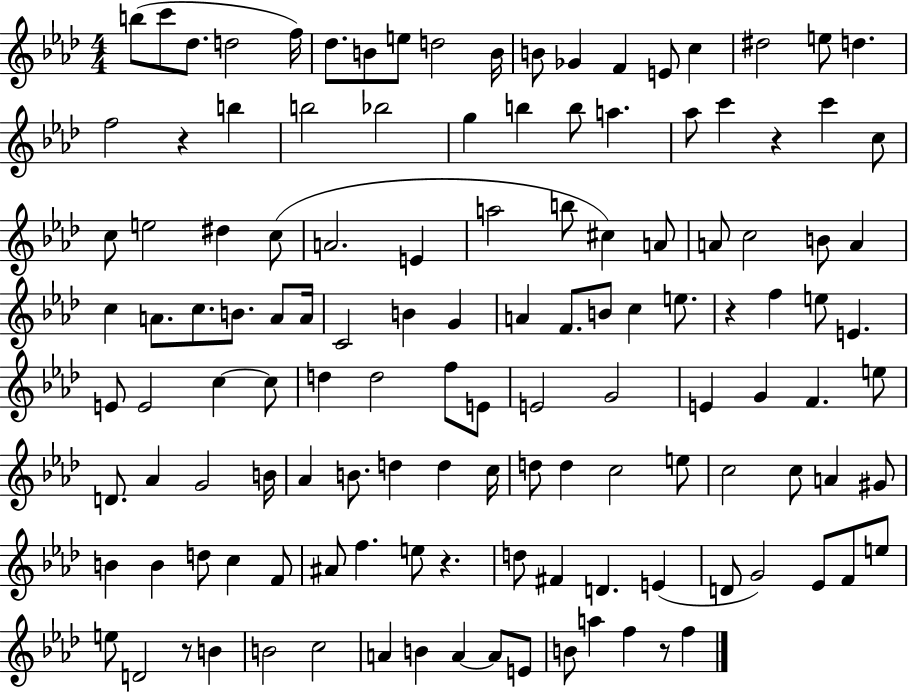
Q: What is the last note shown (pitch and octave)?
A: F5